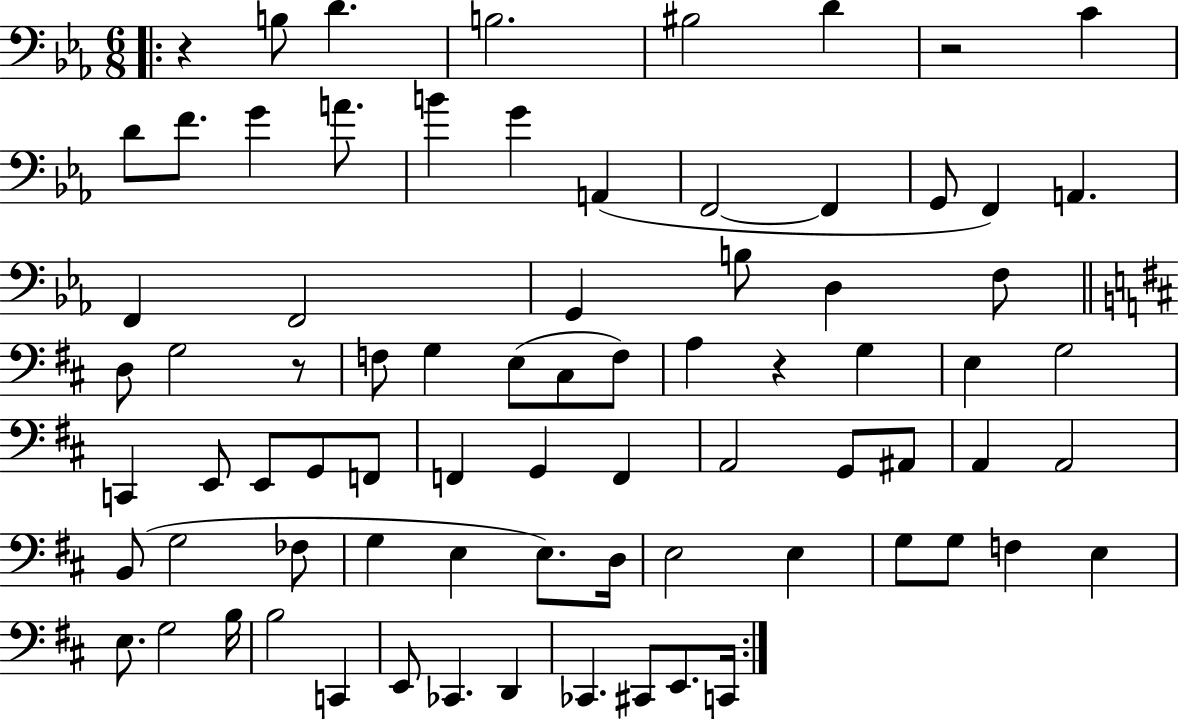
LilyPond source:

{
  \clef bass
  \numericTimeSignature
  \time 6/8
  \key ees \major
  \repeat volta 2 { \bar ".|:" r4 b8 d'4. | b2. | bis2 d'4 | r2 c'4 | \break d'8 f'8. g'4 a'8. | b'4 g'4 a,4( | f,2~ f,4 | g,8 f,4) a,4. | \break f,4 f,2 | g,4 b8 d4 f8 | \bar "||" \break \key d \major d8 g2 r8 | f8 g4 e8( cis8 f8) | a4 r4 g4 | e4 g2 | \break c,4 e,8 e,8 g,8 f,8 | f,4 g,4 f,4 | a,2 g,8 ais,8 | a,4 a,2 | \break b,8( g2 fes8 | g4 e4 e8.) d16 | e2 e4 | g8 g8 f4 e4 | \break e8. g2 b16 | b2 c,4 | e,8 ces,4. d,4 | ces,4. cis,8 e,8. c,16 | \break }
}